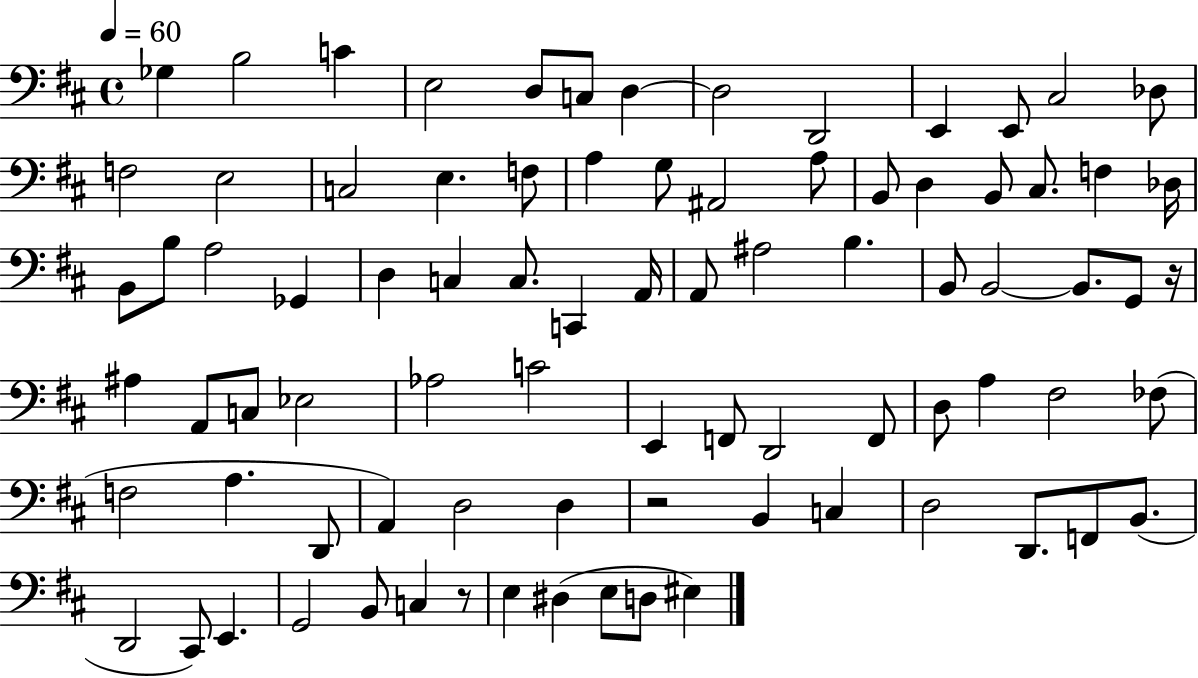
X:1
T:
M:C
L:1/8
Q:1/4=60
K:D clef=bass
_G,2 B,4 =C2 | E,4 D, =C, D,2- | D,4 D,,4 | E,,2 E,, C,4 _D, |
=F,4 E,4 | =C,4 E,3 =F, | A,2 G, ^A,,4 =A, | B,, D,2 B,, C,3/2 =F,2 _D,/2 |
B,, B, A,4 _G,,2 | D,2 =C,2 =C,3/2 =C,,2 A,,/2 | A,, ^A,4 B,3 | B,, B,,4- B,,3/2 G,, z/2 |
^A,2 =A,, =C, _E,4 | _A,4 =C4 | E,,2 =F,, D,,4 =F,, | D, A,2 F,4 (_F, |
=F,4 A,3 D,, | A,,2) D,4 D,2 | z4 B,,2 =C,2 | D,4 D,,3/2 =F,, (B,,3/2 |
D,,4 C,,) E,,3 | G,,4 B,, =C,2 z | E,2 (^D,2 E, =D, ^E,2) |]